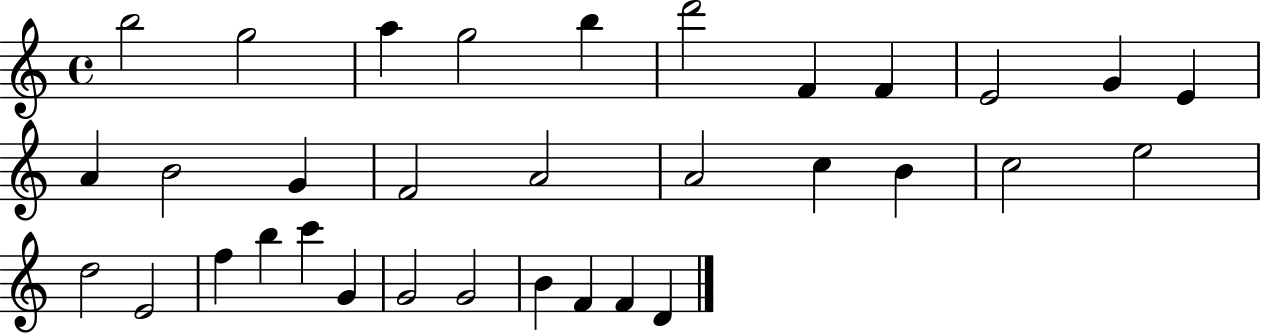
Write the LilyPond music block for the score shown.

{
  \clef treble
  \time 4/4
  \defaultTimeSignature
  \key c \major
  b''2 g''2 | a''4 g''2 b''4 | d'''2 f'4 f'4 | e'2 g'4 e'4 | \break a'4 b'2 g'4 | f'2 a'2 | a'2 c''4 b'4 | c''2 e''2 | \break d''2 e'2 | f''4 b''4 c'''4 g'4 | g'2 g'2 | b'4 f'4 f'4 d'4 | \break \bar "|."
}